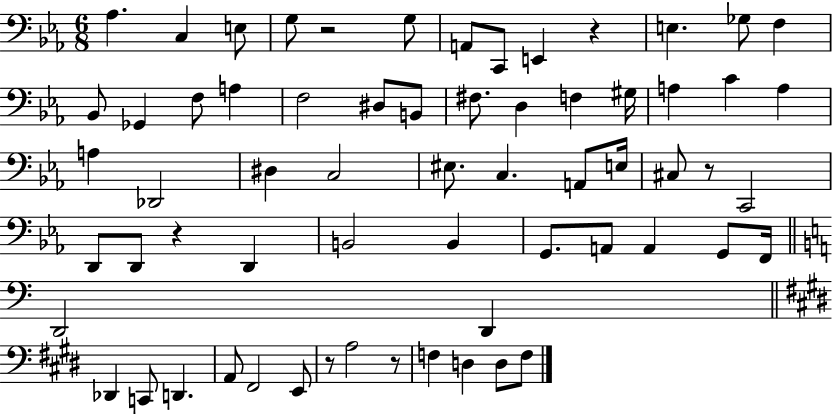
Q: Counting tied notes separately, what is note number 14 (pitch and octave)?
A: F3